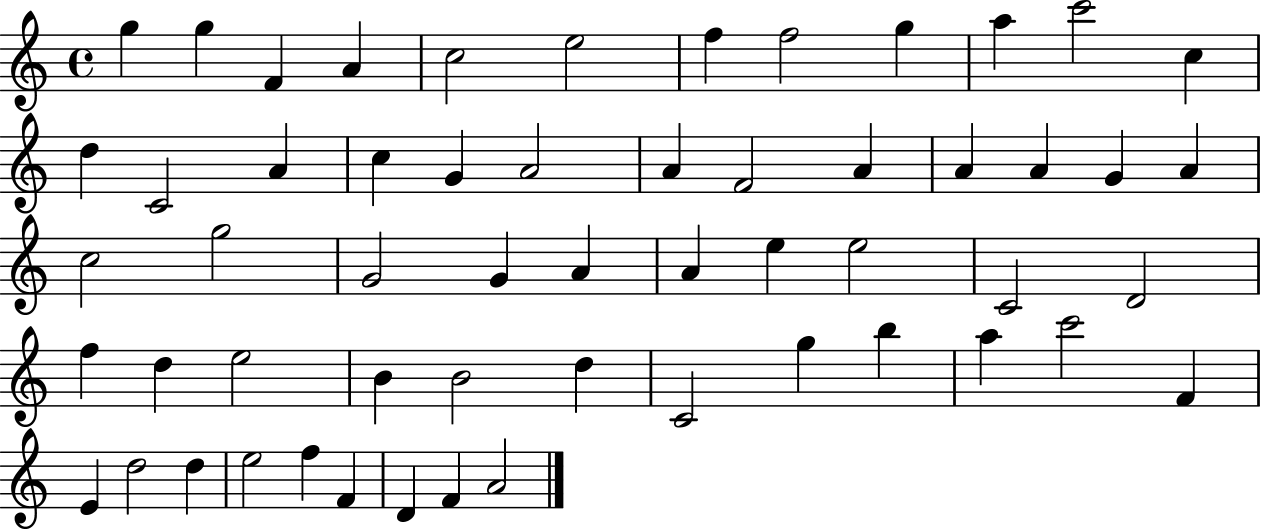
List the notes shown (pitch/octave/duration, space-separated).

G5/q G5/q F4/q A4/q C5/h E5/h F5/q F5/h G5/q A5/q C6/h C5/q D5/q C4/h A4/q C5/q G4/q A4/h A4/q F4/h A4/q A4/q A4/q G4/q A4/q C5/h G5/h G4/h G4/q A4/q A4/q E5/q E5/h C4/h D4/h F5/q D5/q E5/h B4/q B4/h D5/q C4/h G5/q B5/q A5/q C6/h F4/q E4/q D5/h D5/q E5/h F5/q F4/q D4/q F4/q A4/h